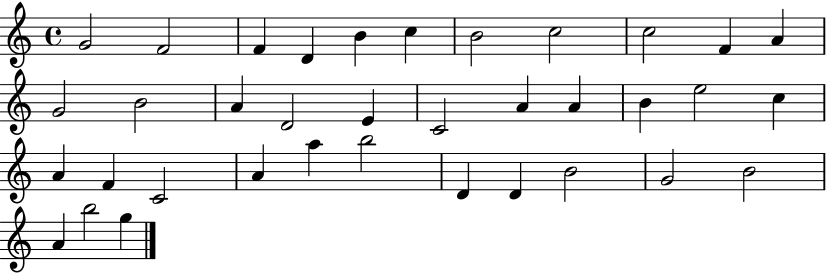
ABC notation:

X:1
T:
M:C
L:1/8
K:C
G4 F4 | F2 D2 B2 c2 | B4 c4 | c4 F2 A2 |
G4 B4 | A2 D4 E2 | C4 A2 A2 | B2 e4 c2 |
A2 F2 C4 | A2 a2 b4 | D2 D2 B4 | G4 B4 |
A2 b4 g2 |]